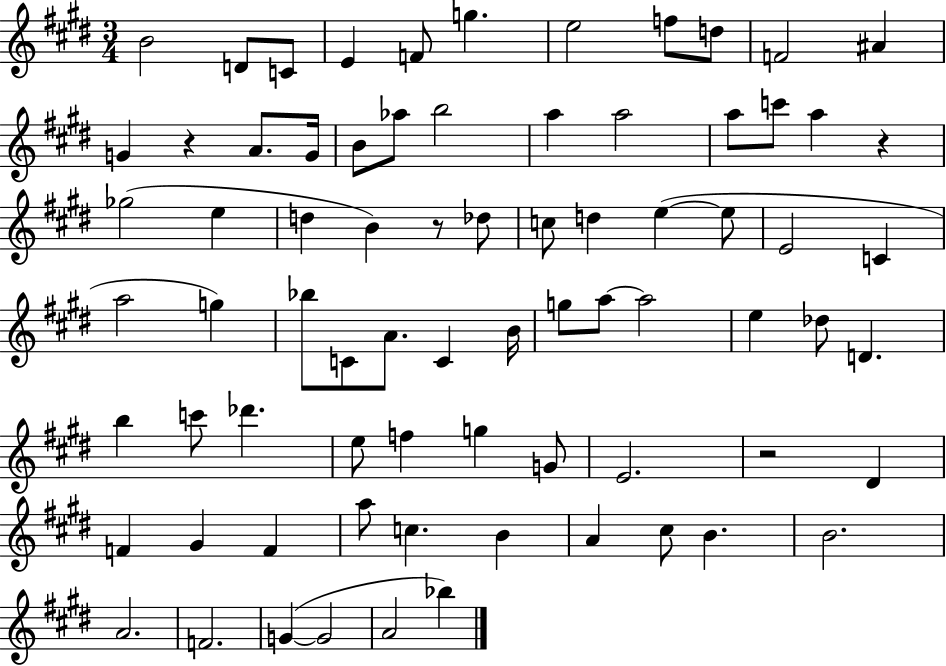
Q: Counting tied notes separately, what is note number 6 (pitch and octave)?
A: G5